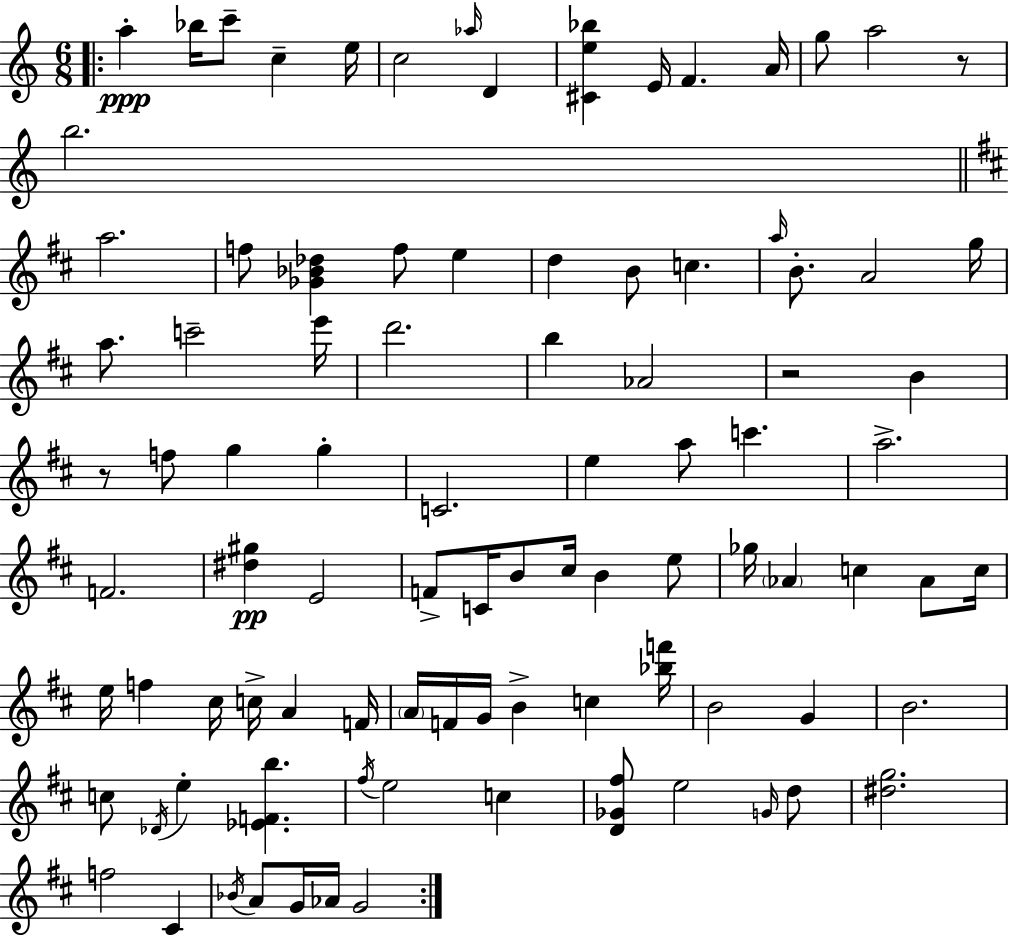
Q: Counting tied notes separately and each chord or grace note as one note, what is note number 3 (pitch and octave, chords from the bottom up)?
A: C6